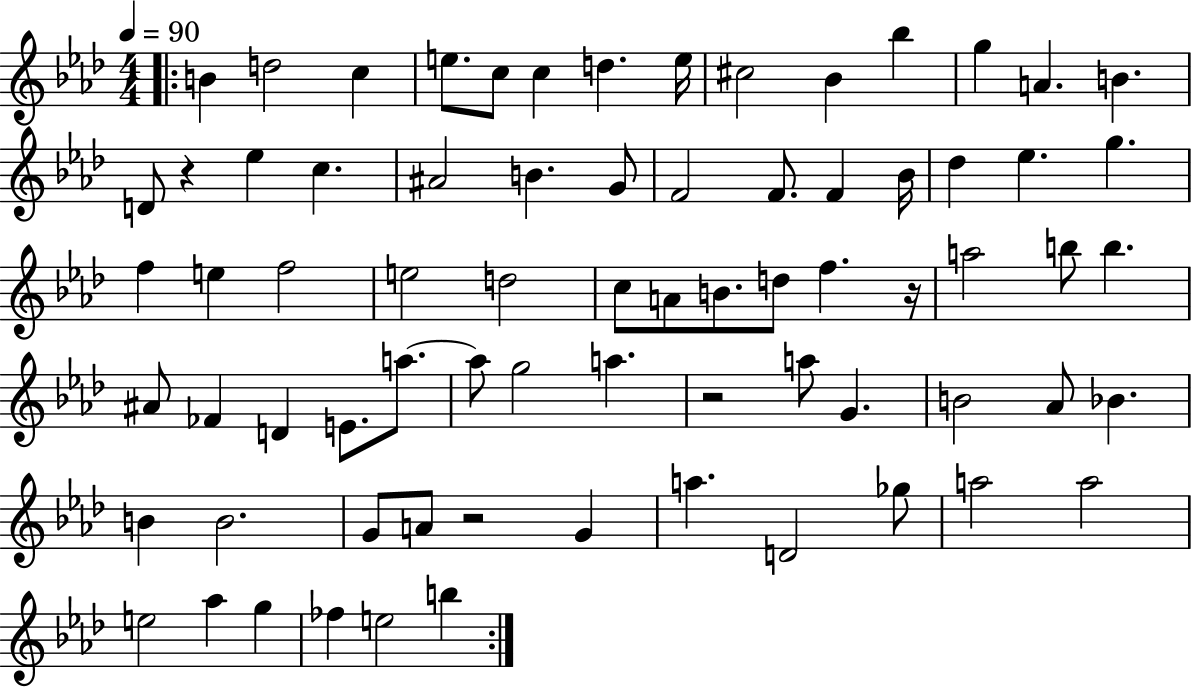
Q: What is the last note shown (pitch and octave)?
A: B5